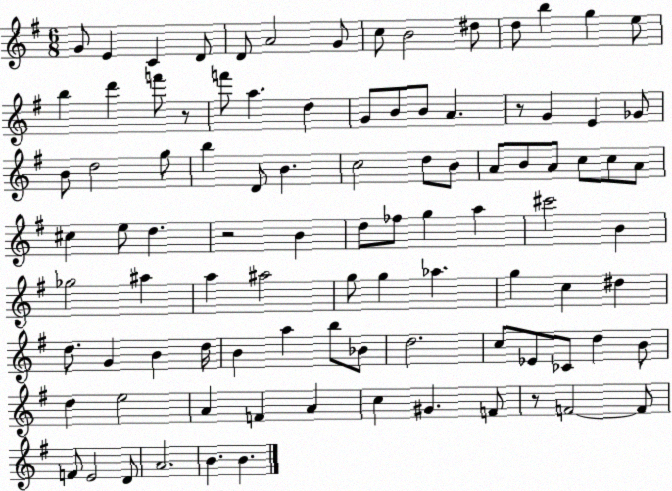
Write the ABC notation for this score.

X:1
T:
M:6/8
L:1/8
K:G
G E2 C2 D | D A4 G | c B4 ^d | d b2 g2 e |
b2 d'2 =f' z | =f' a3 d2 | G B B A3 | z G2 E2 _G |
B d4 g | b2 D B3 | c4 d B | A B A c c A |
^c2 e d3 | z4 B2 | d _f g2 a2 | ^c'4 B2 |
_g4 ^a2 | a2 ^a4 | g g2 _a3 | g2 c2 ^d2 |
d3/2 G2 B2 d/2 | B2 a2 b _B | d6 | c _E _C d2 B |
d2 e4 | A2 =F2 A2 | c2 ^G3 =F | z =F4- =F |
=F E4 D | A6 | B3 B3 |]